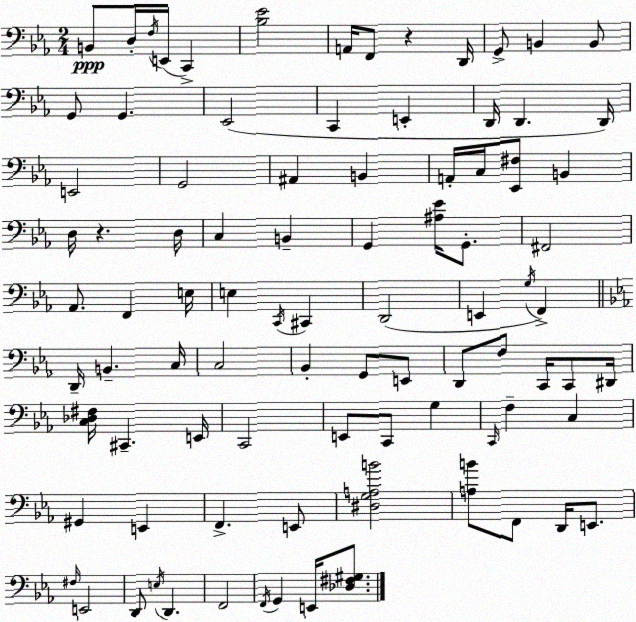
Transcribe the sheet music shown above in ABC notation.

X:1
T:
M:2/4
L:1/8
K:Eb clef=bass
!ppp!=B,, .D,/2 {/F,/2} (=E,,/2 !accent!C,,2) | [B,E]4 | =A,,/2 F,, z2 D,,/2 | !accent!G,, =B,,2 =B,, |
G,, G,,3 | (E,,4 | C,,2 .=E,,2 | D,,/2 D,,3 D,,/2) |
=E,,4 | G,,4 | ^A,,2 =B,,2 | .=A,,/2 C,/2 [E,,^F,] =B,,2 |
D,/2 z3 D,/2 | C,2 !tenuto!=B,,2 | G,,2 [^A,E]/2 .G,,3/2 | ^F,,4 |
A,,3/2 F,,2 =E,/2 | =E,2 {/C,,/2} ^C,,2 | (D,,4 | =E,,2 {/G,/2} !accent!F,,2) ||
K:Cm clef=bass
!tenuto!D,,/2 !tenuto!=B,,3 C,/2 | C,4 | .B,,2 G,, =E,, | D,, F, C,,/2 C,, ^D,,/2 |
[C,_D,^F,]/2 !tenuto!^C,,3 =E,,/2 | C,,4 | =E,, C,, G,2 | {C,,/2} !tenuto!F,2 C,2 |
^G,,2 =E,,2 | !accent!F,,3 =E,, | [^D,G,=A,=B]4 | [=A,=B] F,, D,,/2 =E,,3/2 |
{^F,/2} =E,,4 | D,, {/=E,/2} D,,3 | F,,4 | {/F,,/2} G,,2 =E,,/2 [_D,^F,^G,]3/2 |]